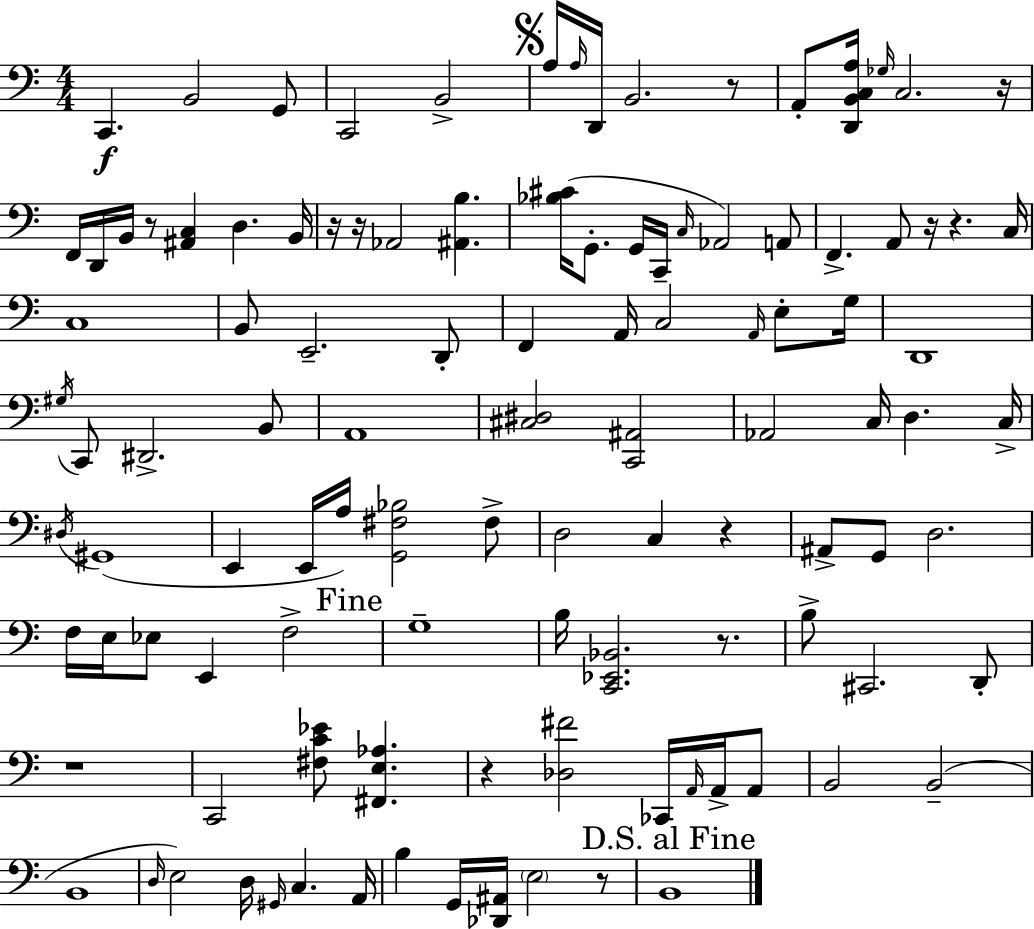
{
  \clef bass
  \numericTimeSignature
  \time 4/4
  \key a \minor
  c,4.\f b,2 g,8 | c,2 b,2-> | \mark \markup { \musicglyph "scripts.segno" } a16 \grace { a16 } d,16 b,2. r8 | a,8-. <d, b, c a>16 \grace { ges16 } c2. r16 | \break f,16 d,16 b,16 r8 <ais, c>4 d4. b,16 | r16 r16 aes,2 <ais, b>4. | <bes cis'>16( g,8.-. g,16 c,16-- \grace { c16 }) aes,2 a,8 | f,4.-> a,8 r16 r4. c16 | \break c1 | b,8 e,2.-- d,8-. | f,4 a,16 c2 \grace { a,16 } e8-. g16 | d,1 | \break \acciaccatura { gis16 } c,8 dis,2.-> b,8 | a,1 | <cis dis>2 <c, ais,>2 | aes,2 c16 d4. c16-> | \break \acciaccatura { dis16 } gis,1( | e,4 e,16 a16) <g, fis bes>2 fis8-> | d2 c4 r4 | ais,8-> g,8 d2. | \break f16 e16 ees8 e,4 f2-> | \once \override Score.RehearsalMark.break-visibility = #begin-of-line-invisible \once \override Score.RehearsalMark.self-alignment-X = #RIGHT \mark "Fine" g1-- | b16 <c, ees, bes,>2. r8. | b8-> cis,2. d,8-. | \break r1 | c,2 <fis c' ees'>8 <fis, e aes>4. | r4 <des fis'>2 ces,16 \grace { a,16 } a,16-> a,8 | b,2 b,2--( | \break b,1 | \grace { d16 }) e2 d16 \grace { gis,16 } c4. a,16 | b4 g,16 <des, ais,>16 \parenthesize e2 r8 | b,1 | \break \once \override Score.RehearsalMark.break-visibility = #begin-of-line-invisible \once \override Score.RehearsalMark.self-alignment-X = #RIGHT \mark "D.S. al Fine" \bar "|."
}